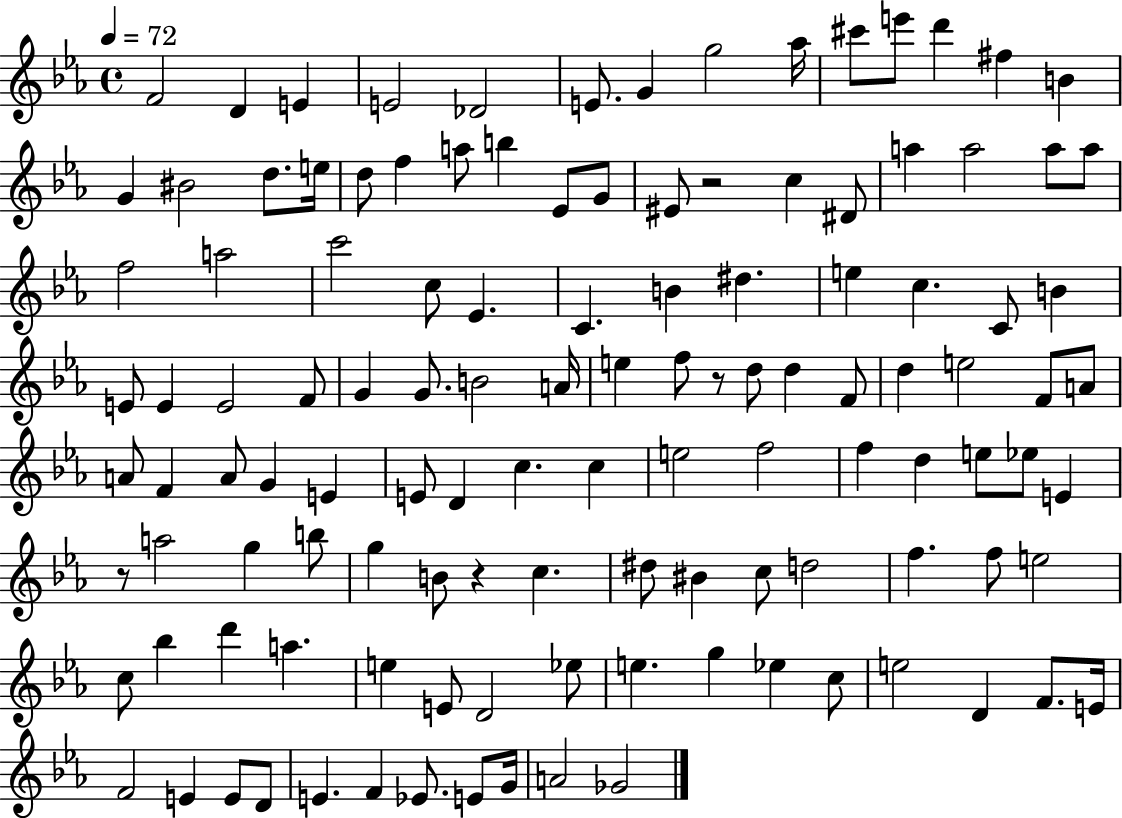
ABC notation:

X:1
T:
M:C
L:1/8
Q:1/4=72
K:Eb
F4 D2 =E2 | =E4 _D4 | =E3/2 G2 g4 a/2 | ^c' =e' d'2 ^f2 =B2 |
G2 ^B4 d3/2 =e/2 | d f2 =a =b2 E G | ^E z4 c2 ^D | =a2 =a4 =a =a |
f4 =a4 | c'4 c E3 | C3 =B2 ^d3 | =e2 c3 C =B2 |
=E =E2 =E4 F | G2 G3/2 =B4 =A/2 | =e2 f z d d2 F | d2 =e4 F =A |
=A F2 =A G2 =E2 | =E D2 c3 c2 | =e4 f4 | f2 d2 =e _e =E2 |
z =a4 g2 =b | g2 =B z2 c3 | ^d ^B2 c =d4 | f3 f =e4 |
c b2 d'2 =a3 | =e2 =E D4 _e | =e3 g2 _e2 c | =e4 D2 F3/2 =E/2 |
F4 =E2 =E D | =E3 F2 _E3/2 =E G/2 | =A4 _G4 |]